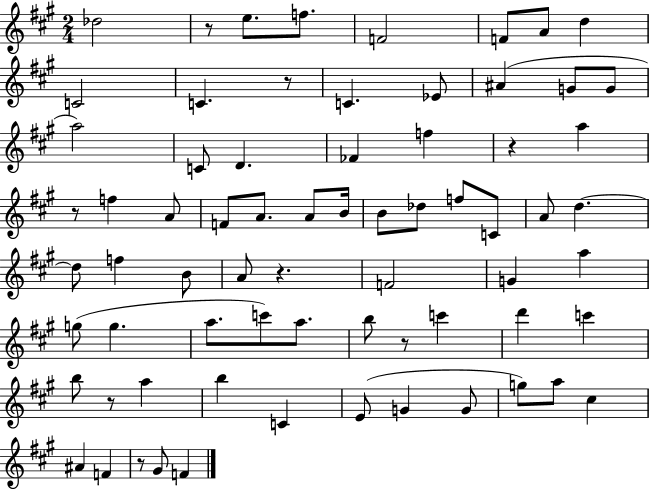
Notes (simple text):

Db5/h R/e E5/e. F5/e. F4/h F4/e A4/e D5/q C4/h C4/q. R/e C4/q. Eb4/e A#4/q G4/e G4/e A5/h C4/e D4/q. Fb4/q F5/q R/q A5/q R/e F5/q A4/e F4/e A4/e. A4/e B4/s B4/e Db5/e F5/e C4/e A4/e D5/q. D5/e F5/q B4/e A4/e R/q. F4/h G4/q A5/q G5/e G5/q. A5/e. C6/e A5/e. B5/e R/e C6/q D6/q C6/q B5/e R/e A5/q B5/q C4/q E4/e G4/q G4/e G5/e A5/e C#5/q A#4/q F4/q R/e G#4/e F4/q